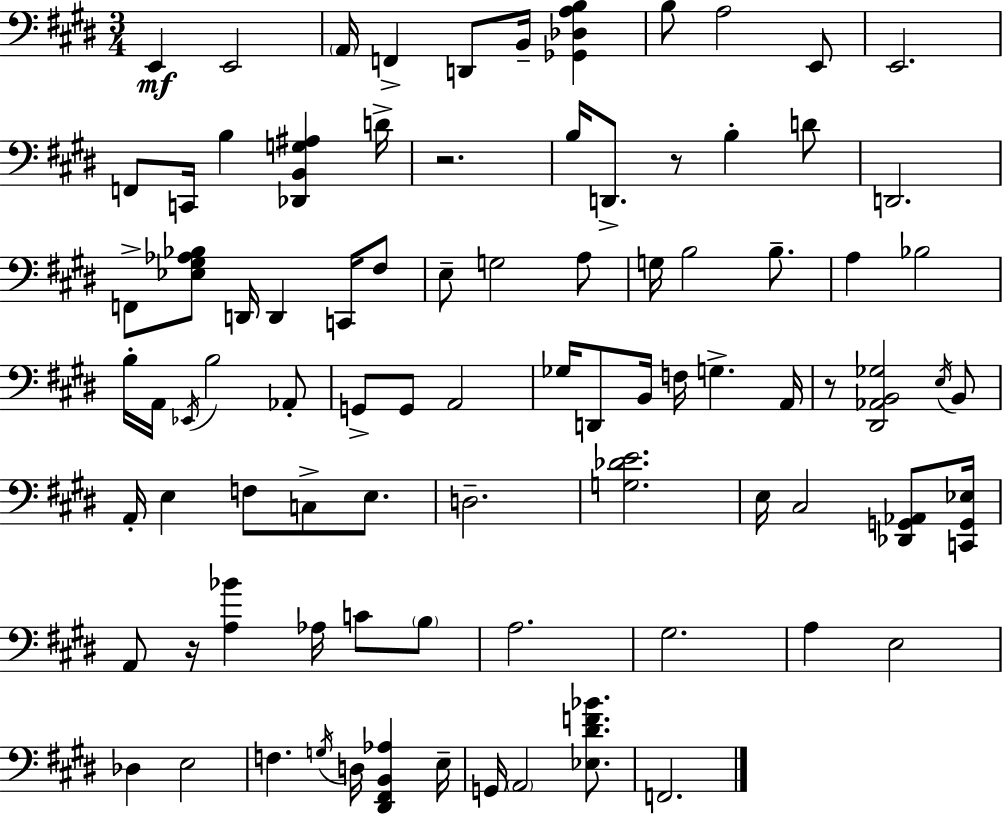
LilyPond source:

{
  \clef bass
  \numericTimeSignature
  \time 3/4
  \key e \major
  e,4\mf e,2 | \parenthesize a,16 f,4-> d,8 b,16-- <ges, des a b>4 | b8 a2 e,8 | e,2. | \break f,8 c,16 b4 <des, b, g ais>4 d'16-> | r2. | b16 d,8.-> r8 b4-. d'8 | d,2. | \break f,8-> <ees gis aes bes>8 d,16 d,4 c,16 fis8 | e8-- g2 a8 | g16 b2 b8.-- | a4 bes2 | \break b16-. a,16 \acciaccatura { ees,16 } b2 aes,8-. | g,8-> g,8 a,2 | ges16 d,8 b,16 f16 g4.-> a,16 | r8 <dis, aes, b, ges>2 \acciaccatura { e16 } b,8 | \break a,16-. e4 f8 c8-> e8. | d2.-- | <g des' e'>2. | e16 cis2 <des, g, aes,>8 <c, g, ees>16 | \break a,8 r16 <a bes'>4 aes16 c'8 \parenthesize b8 | a2. | gis2. | a4 e2 | \break des4 e2 | f4. \acciaccatura { g16 } d16 <dis, fis, b, aes>4 e16-- | g,16 \parenthesize a,2 <ees dis' f' bes'>8. | f,2. | \break \bar "|."
}